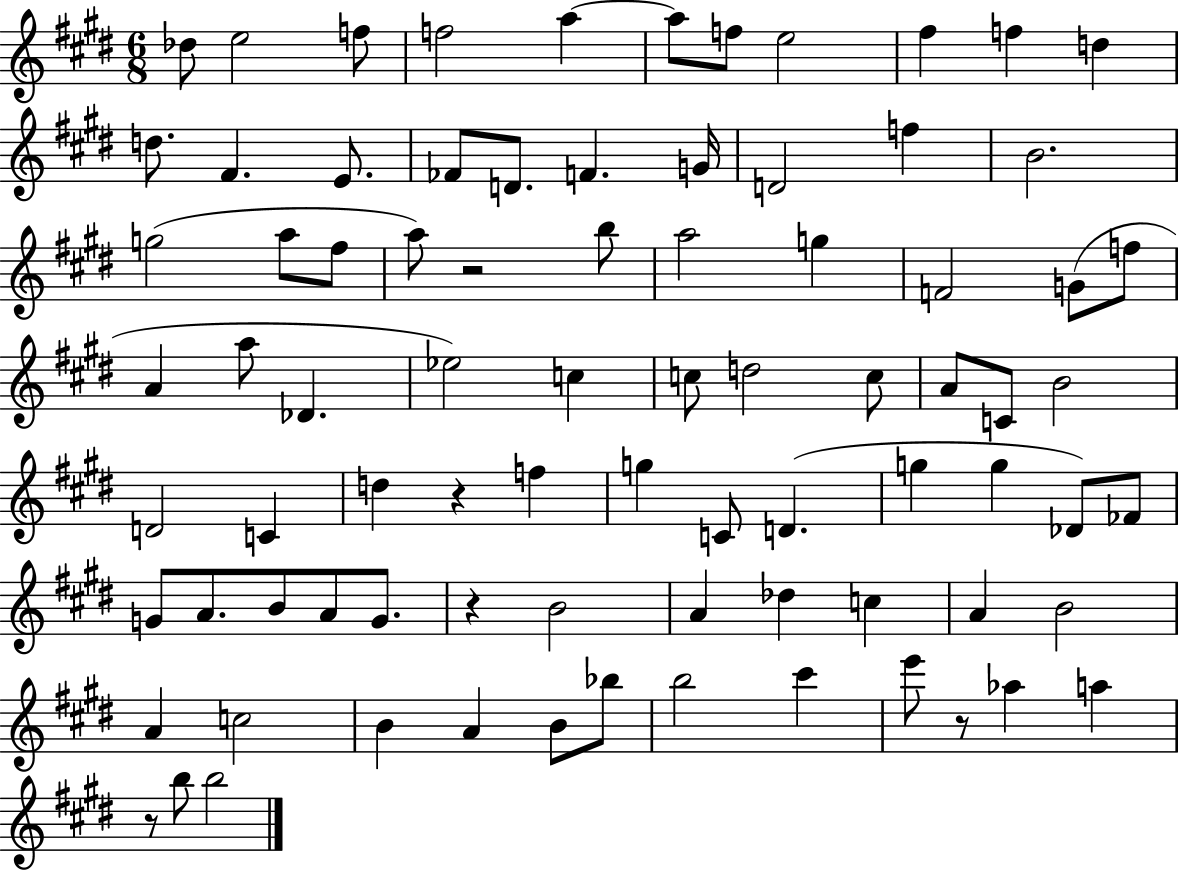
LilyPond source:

{
  \clef treble
  \numericTimeSignature
  \time 6/8
  \key e \major
  des''8 e''2 f''8 | f''2 a''4~ | a''8 f''8 e''2 | fis''4 f''4 d''4 | \break d''8. fis'4. e'8. | fes'8 d'8. f'4. g'16 | d'2 f''4 | b'2. | \break g''2( a''8 fis''8 | a''8) r2 b''8 | a''2 g''4 | f'2 g'8( f''8 | \break a'4 a''8 des'4. | ees''2) c''4 | c''8 d''2 c''8 | a'8 c'8 b'2 | \break d'2 c'4 | d''4 r4 f''4 | g''4 c'8 d'4.( | g''4 g''4 des'8) fes'8 | \break g'8 a'8. b'8 a'8 g'8. | r4 b'2 | a'4 des''4 c''4 | a'4 b'2 | \break a'4 c''2 | b'4 a'4 b'8 bes''8 | b''2 cis'''4 | e'''8 r8 aes''4 a''4 | \break r8 b''8 b''2 | \bar "|."
}